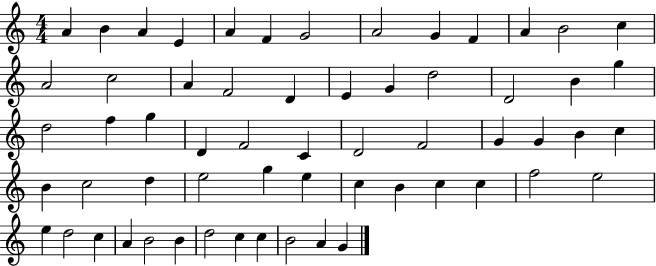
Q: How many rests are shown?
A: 0